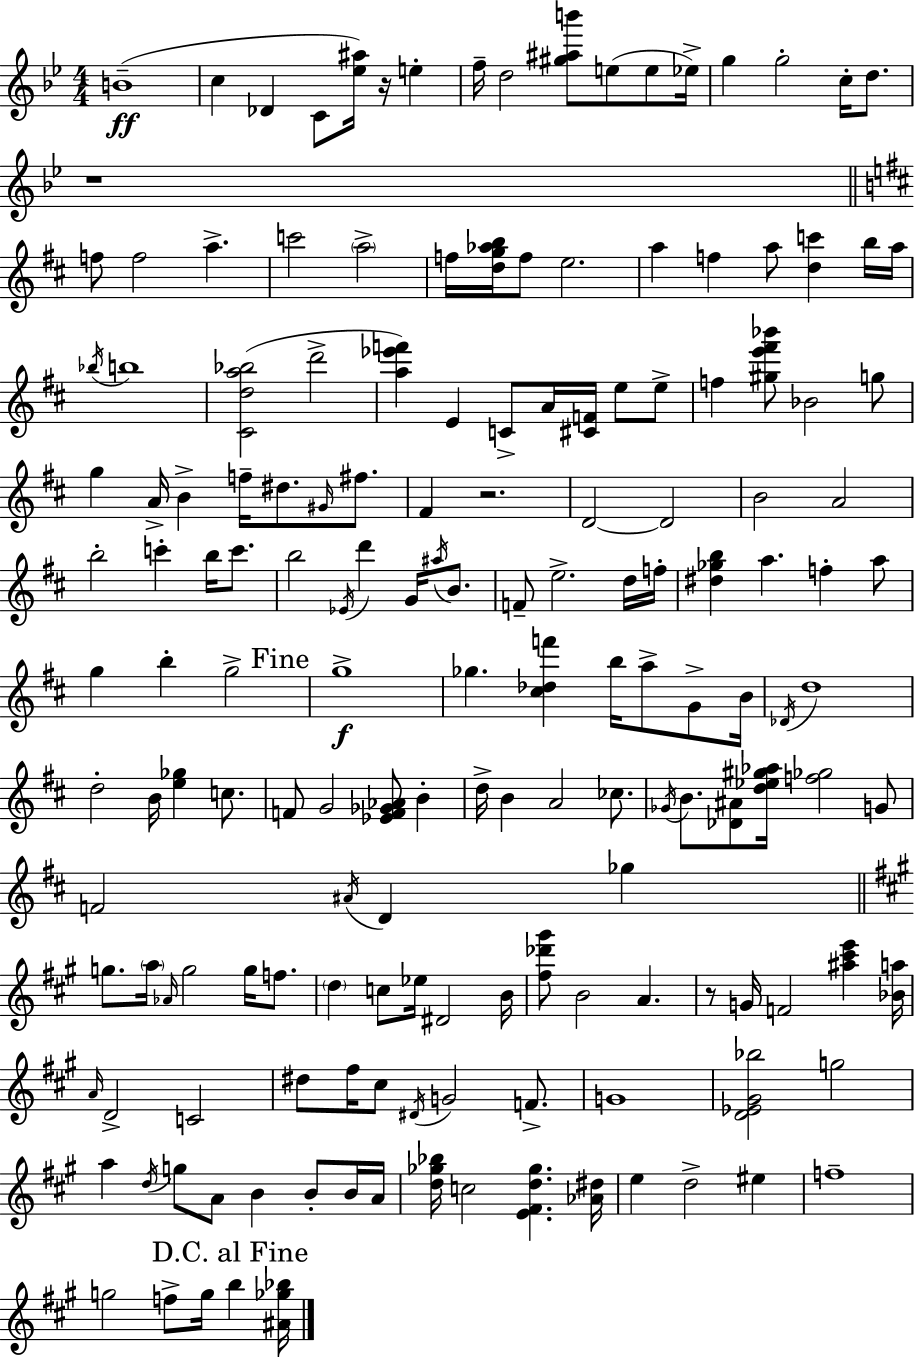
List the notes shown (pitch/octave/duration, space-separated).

B4/w C5/q Db4/q C4/e [Eb5,A#5]/s R/s E5/q F5/s D5/h [G#5,A#5,B6]/e E5/e E5/e Eb5/s G5/q G5/h C5/s D5/e. R/w F5/e F5/h A5/q. C6/h A5/h F5/s [D5,G5,Ab5,B5]/s F5/e E5/h. A5/q F5/q A5/e [D5,C6]/q B5/s A5/s {Bb5/s} B5/w [C#4,D5,A5,Bb5]/h D6/h [A5,Eb6,F6]/q E4/q C4/e A4/s [C#4,F4]/s E5/e E5/e F5/q [G#5,E6,F#6,Bb6]/e Bb4/h G5/e G5/q A4/s B4/q F5/s D#5/e. {G#4/s} F#5/e. F#4/q R/h. D4/h D4/h B4/h A4/h B5/h C6/q B5/s C6/e. B5/h {Eb4/s} D6/q G4/s {A#5/s} B4/e. F4/e E5/h. D5/s F5/s [D#5,Gb5,B5]/q A5/q. F5/q A5/e G5/q B5/q G5/h G5/w Gb5/q. [C#5,Db5,F6]/q B5/s A5/e G4/e B4/s {Db4/s} D5/w D5/h B4/s [E5,Gb5]/q C5/e. F4/e G4/h [Eb4,F4,Gb4,Ab4]/e B4/q D5/s B4/q A4/h Cb5/e. {Gb4/s} B4/e. [Db4,A#4]/e [D5,Eb5,G#5,Ab5]/s [F5,Gb5]/h G4/e F4/h {A#4/s} D4/q Gb5/q G5/e. A5/s {Ab4/s} G5/h G5/s F5/e. D5/q C5/e Eb5/s D#4/h B4/s [F#5,Db6,G#6]/e B4/h A4/q. R/e G4/s F4/h [A#5,C#6,E6]/q [Bb4,A5]/s {A4/s} D4/h C4/h D#5/e F#5/s C#5/e {D#4/s} G4/h F4/e. G4/w [D4,Eb4,G#4,Bb5]/h G5/h A5/q {D5/s} G5/e A4/e B4/q B4/e B4/s A4/s [D5,Gb5,Bb5]/s C5/h [E4,F#4,D5,Gb5]/q. [Ab4,D#5]/s E5/q D5/h E#5/q F5/w G5/h F5/e G5/s B5/q [A#4,Gb5,Bb5]/s